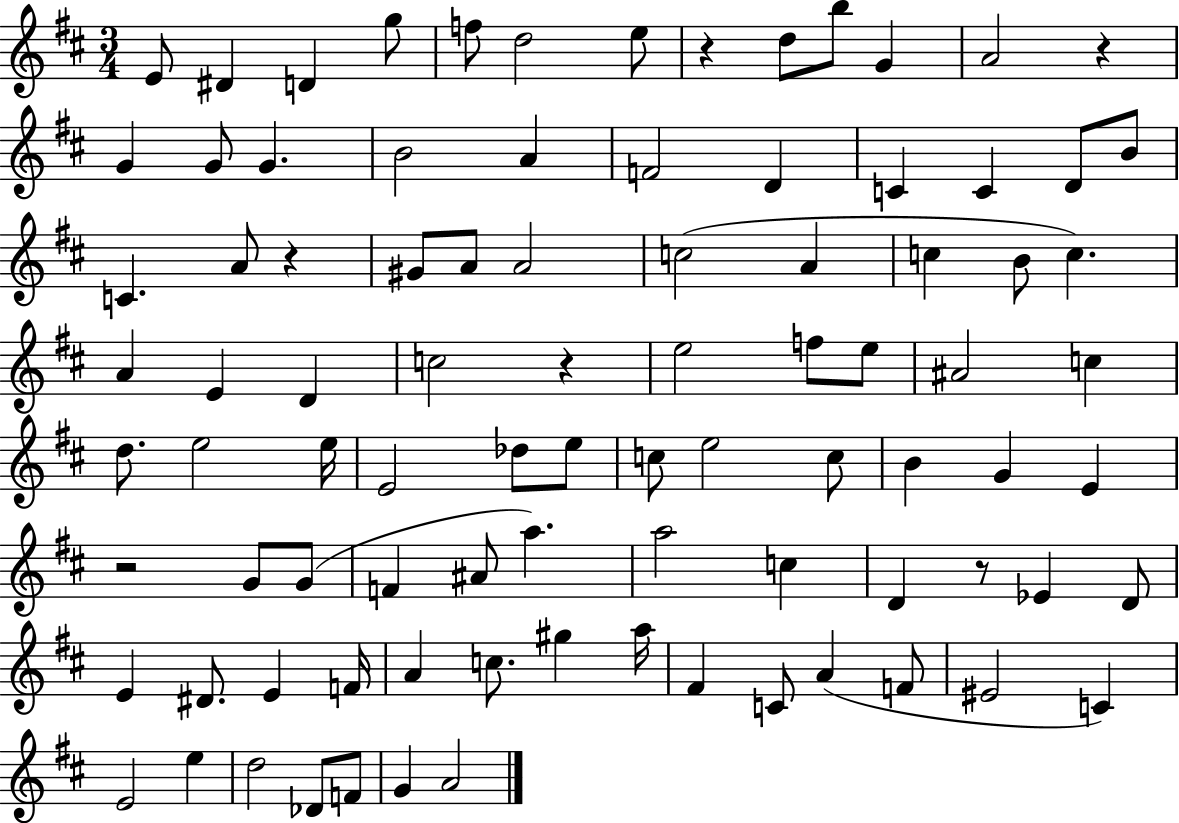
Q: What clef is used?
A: treble